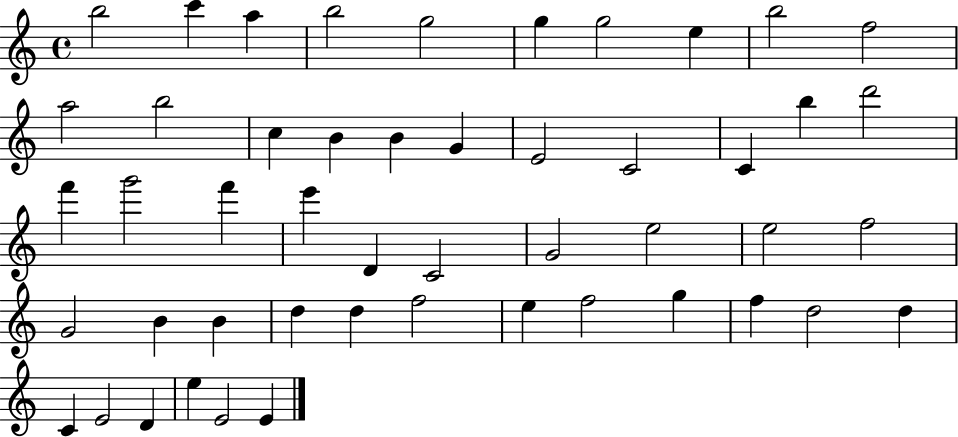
B5/h C6/q A5/q B5/h G5/h G5/q G5/h E5/q B5/h F5/h A5/h B5/h C5/q B4/q B4/q G4/q E4/h C4/h C4/q B5/q D6/h F6/q G6/h F6/q E6/q D4/q C4/h G4/h E5/h E5/h F5/h G4/h B4/q B4/q D5/q D5/q F5/h E5/q F5/h G5/q F5/q D5/h D5/q C4/q E4/h D4/q E5/q E4/h E4/q